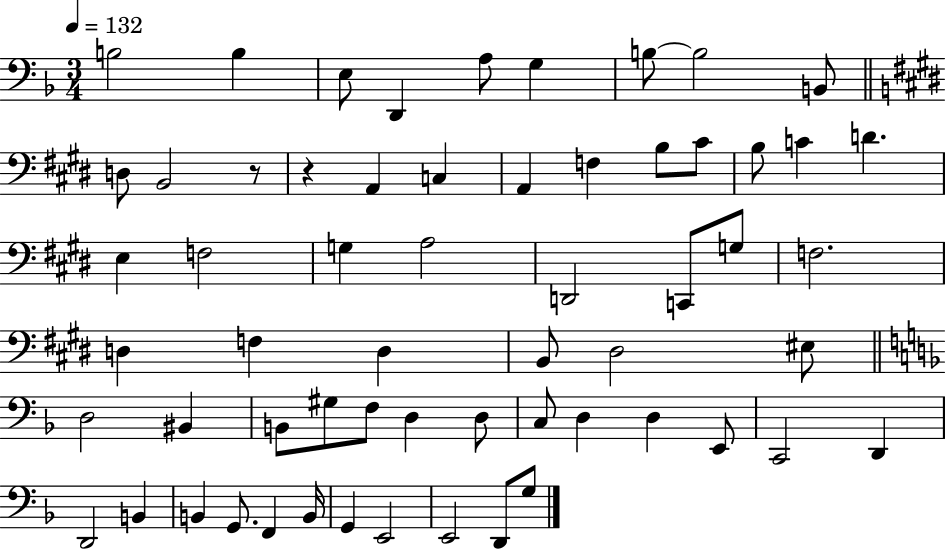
X:1
T:
M:3/4
L:1/8
Q:1/4=132
K:F clef=bass
=B,4 =B,2 | E, D,,2 A, G,2 | =B,- =B,4 =B,, ||
K:E clef=bass
=D, B,,4 z | z2 A,,2 =C,2 | A,,2 =F,2 B, C | B, =C2 =D3 |
E,2 =F,4 | =G,2 A,4 | =D,,4 =C,, =G, | =F,6 |
=D,2 =F,2 =D,2 | B,, D,4 ^E, ||
K:F clef=bass
D,4 ^B,,2 | =B,, ^G, F, D,2 D, | C, D,2 D,2 E,, | C,,4 D,,2 |
D,,4 =B,,2 | =B,,2 G,,3/2 F,,2 =B,,/2 | G,,2 E,,4 | E,,4 D,, G, |]